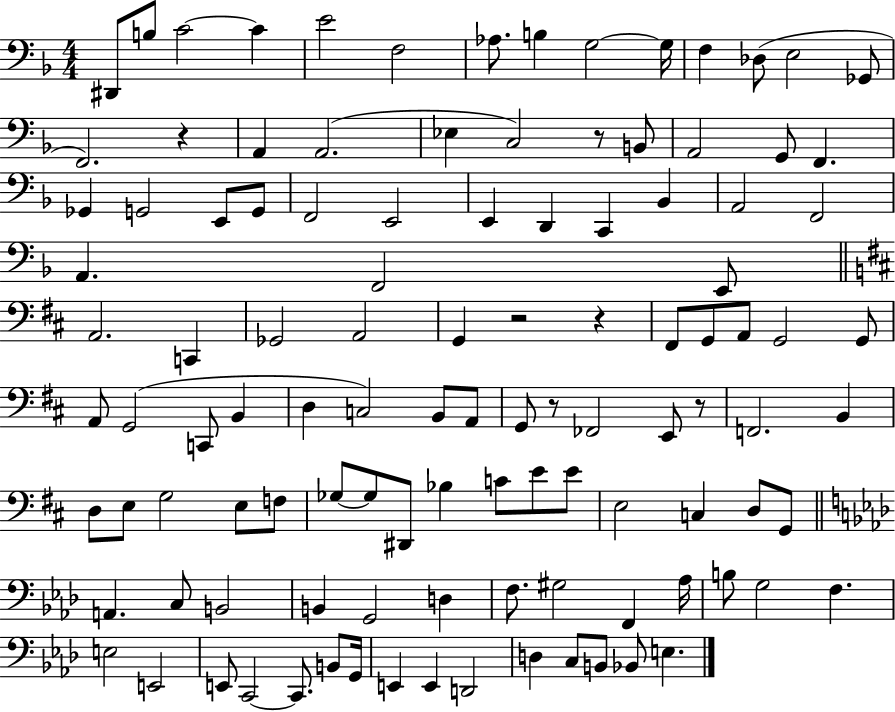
X:1
T:
M:4/4
L:1/8
K:F clef=bass
^D,, =B, C4- C2 | E4 F,4 | _A,3/2 =B,2 G,4- G,/2 | F,2 (_D, E,4 _G,, |
F,,6) z2 | A,,2 (A,,6 | _E,2 C,4) z =B,, | A,,4 G,, F,,3 |
_G,,2 =G,,4 E,, =G,, | F,,4 E,,4 | E,,2 D,,2 C,,2 B,,2 | A,,4 F,,4 |
A,,3 F,,4 E,, ||
K:D clef=bass
A,,6 =C,,2 | _G,,4 A,,4 | G,,2 z4 z2 | F,, G,, A,, G,,4 G,, |
A,, (G,,4 =C,, B,,2 | D,2 =C,4) B,, A,, | G,, z _F,,4 E,, z | =F,,6 B,,2 |
D, E, G,4 E, =F, | _G,- _G, ^D,, _B,2 =C E E | E,4 =C,2 D, G,, ||
K:Fm clef=bass
=A,,3 C, =B,,4 | =B,,2 G,,4 =D,2 | F,3/2 ^G,4 F,,2 A,/2 | =B, G,4 F,3 |
=E,4 =E,,4 | =E,, C,,4- C,,3/2 =B,, G,,/2 | =E,,2 =E,,2 =D,,4 | =D,2 C, =B,, _B,, =E,3 |]